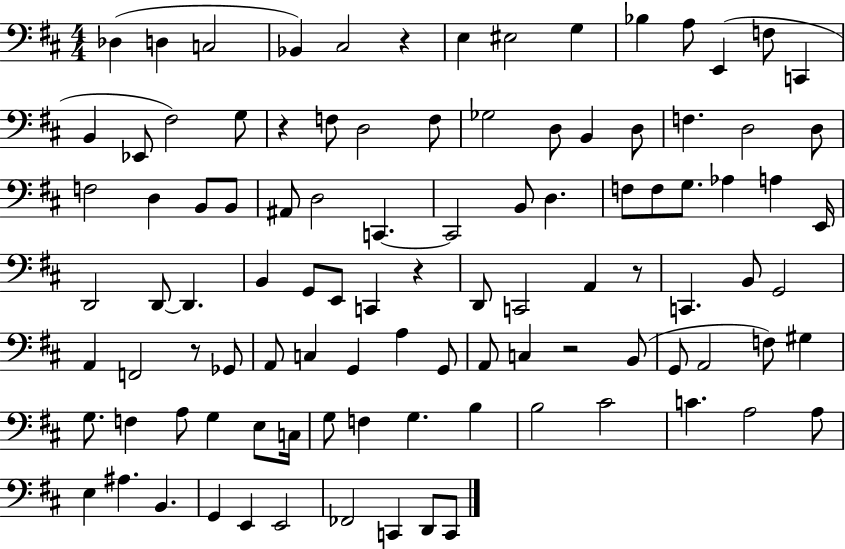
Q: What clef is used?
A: bass